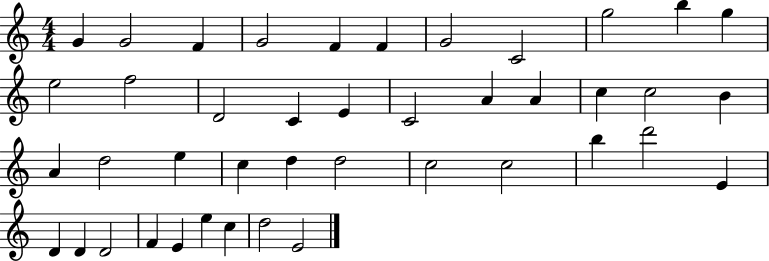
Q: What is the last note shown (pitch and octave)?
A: E4